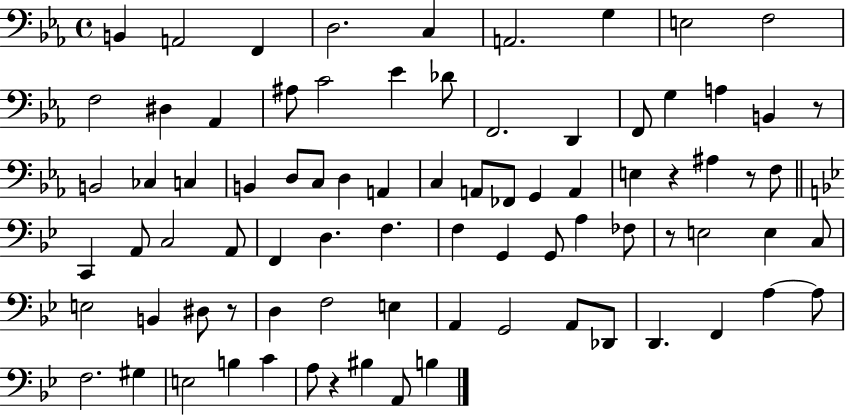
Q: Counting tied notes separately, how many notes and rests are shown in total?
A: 82